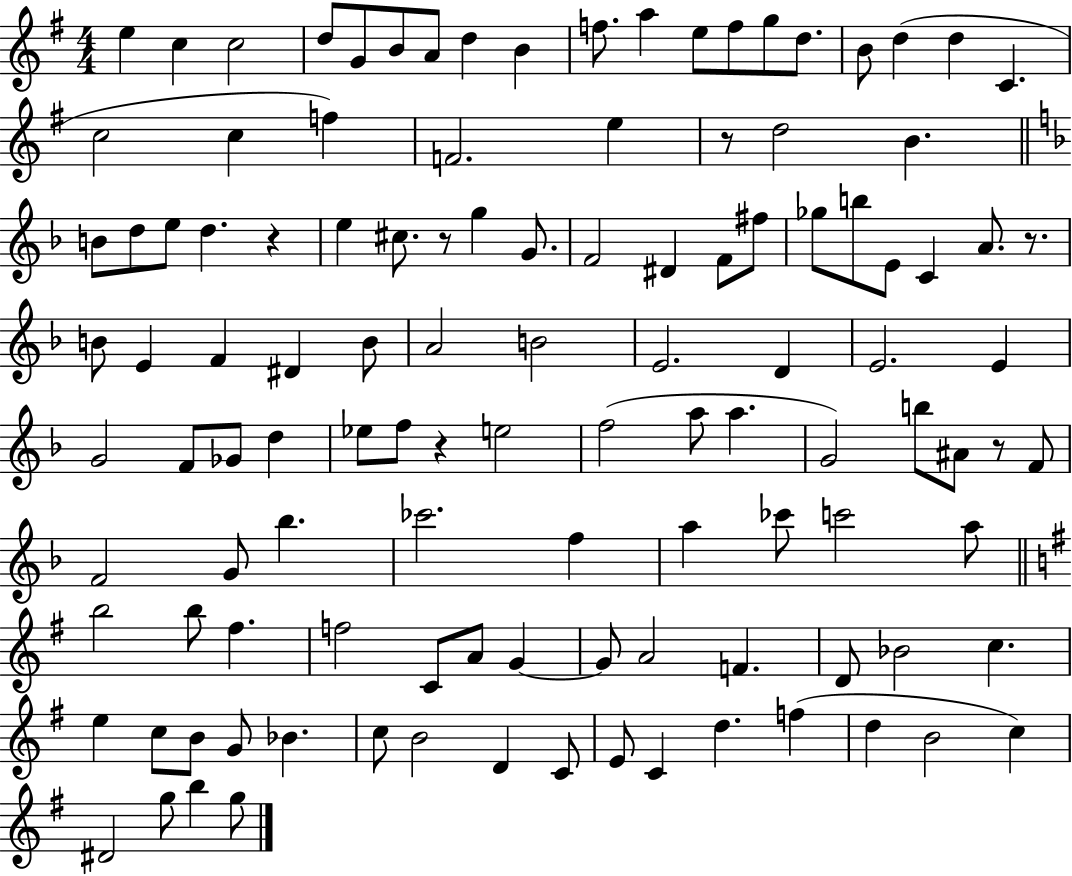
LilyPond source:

{
  \clef treble
  \numericTimeSignature
  \time 4/4
  \key g \major
  e''4 c''4 c''2 | d''8 g'8 b'8 a'8 d''4 b'4 | f''8. a''4 e''8 f''8 g''8 d''8. | b'8 d''4( d''4 c'4. | \break c''2 c''4 f''4) | f'2. e''4 | r8 d''2 b'4. | \bar "||" \break \key f \major b'8 d''8 e''8 d''4. r4 | e''4 cis''8. r8 g''4 g'8. | f'2 dis'4 f'8 fis''8 | ges''8 b''8 e'8 c'4 a'8. r8. | \break b'8 e'4 f'4 dis'4 b'8 | a'2 b'2 | e'2. d'4 | e'2. e'4 | \break g'2 f'8 ges'8 d''4 | ees''8 f''8 r4 e''2 | f''2( a''8 a''4. | g'2) b''8 ais'8 r8 f'8 | \break f'2 g'8 bes''4. | ces'''2. f''4 | a''4 ces'''8 c'''2 a''8 | \bar "||" \break \key g \major b''2 b''8 fis''4. | f''2 c'8 a'8 g'4~ | g'8 a'2 f'4. | d'8 bes'2 c''4. | \break e''4 c''8 b'8 g'8 bes'4. | c''8 b'2 d'4 c'8 | e'8 c'4 d''4. f''4( | d''4 b'2 c''4) | \break dis'2 g''8 b''4 g''8 | \bar "|."
}